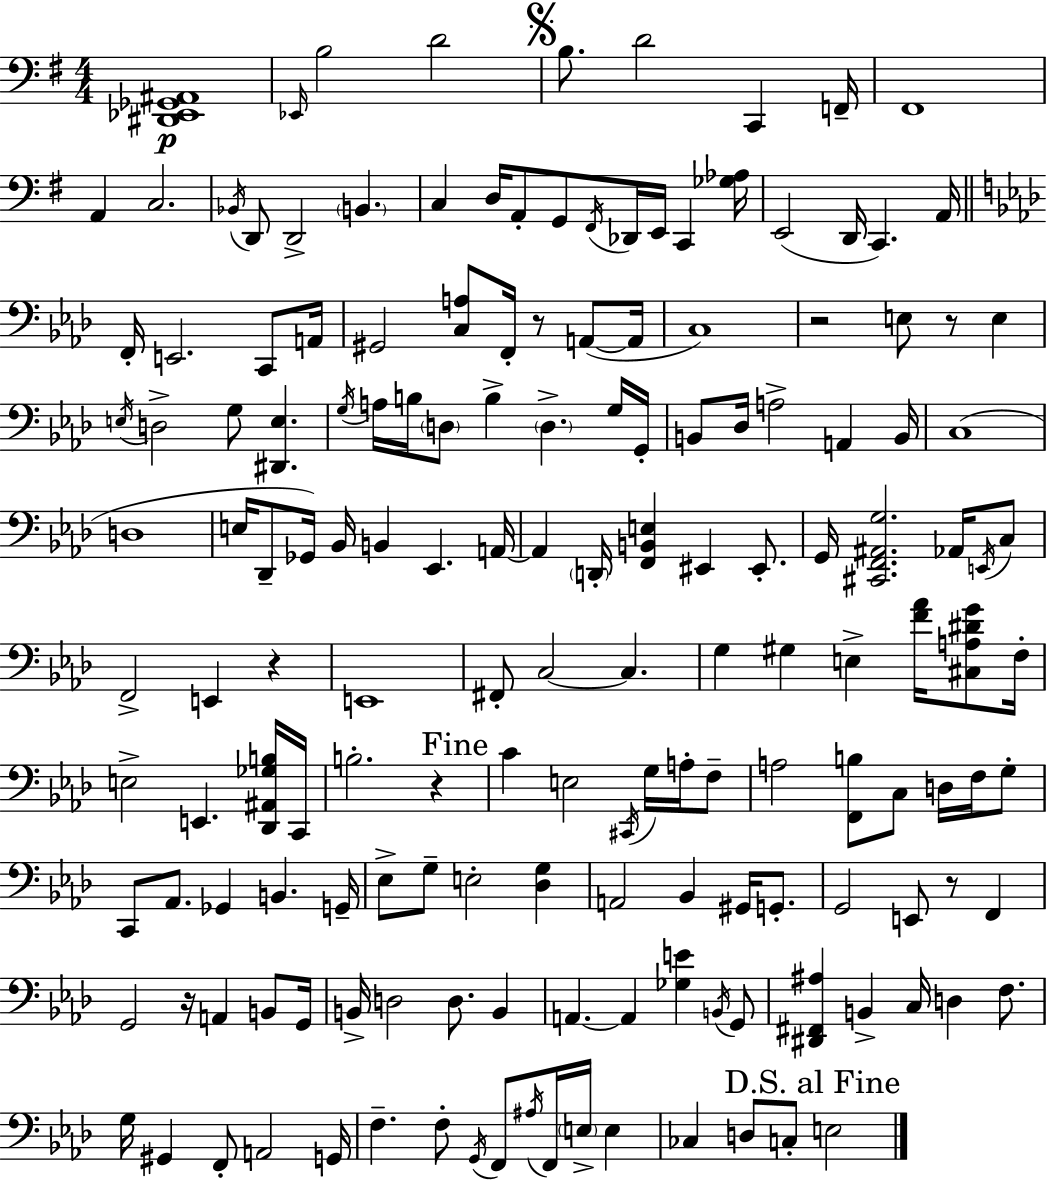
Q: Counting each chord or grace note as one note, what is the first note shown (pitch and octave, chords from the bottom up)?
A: [D#2,Eb2,Gb2,A#2]